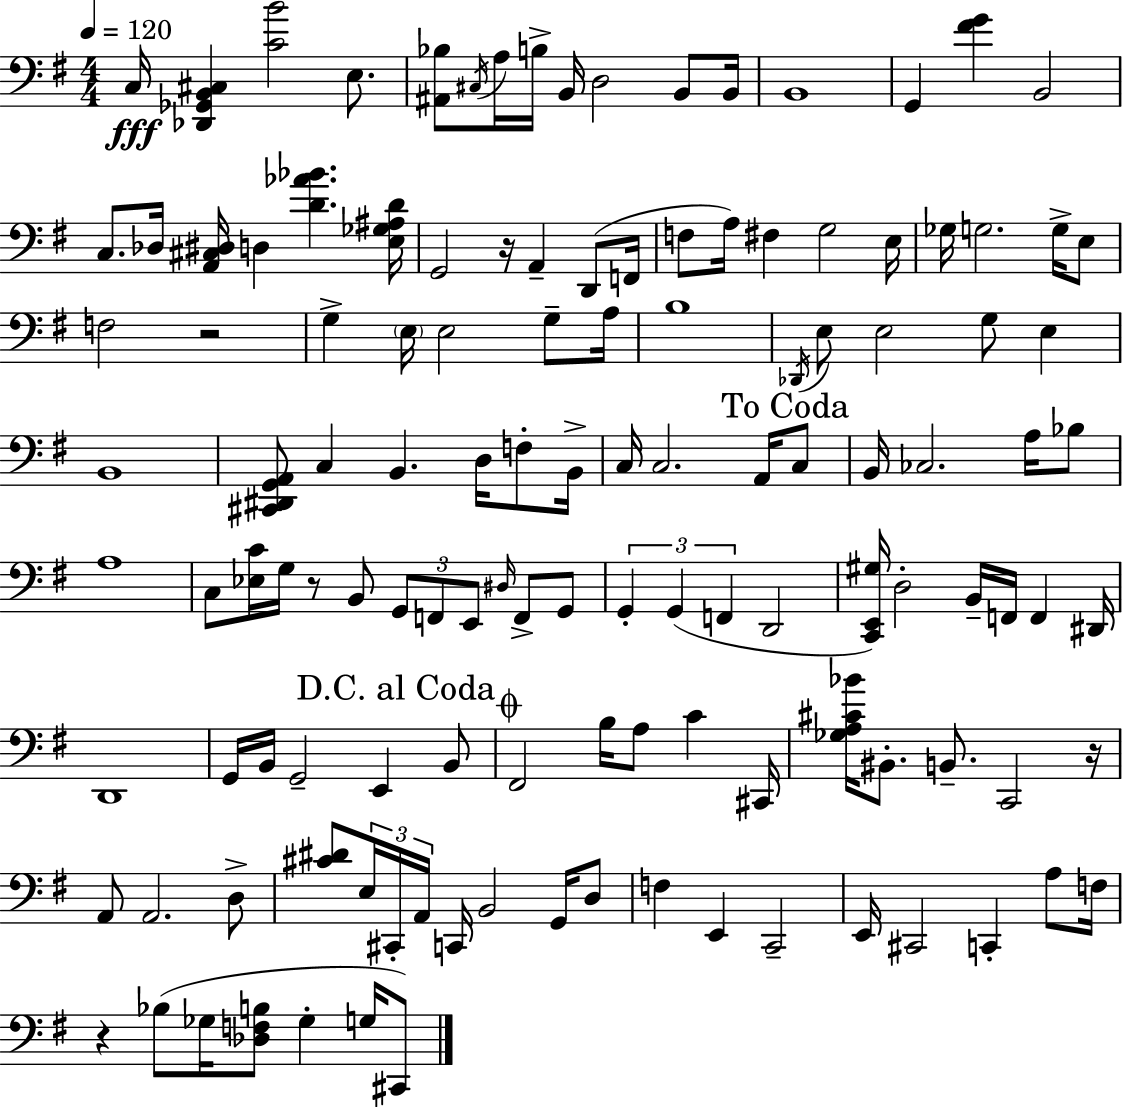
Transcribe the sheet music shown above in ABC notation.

X:1
T:
M:4/4
L:1/8
Q:1/4=120
K:Em clef=bass
!fff!C,/2 [_D,,_G,,B,,^C,]2 [=CB]4 E,3/2 | [^A,,_B,] {/^C,/2} =A,/2 !accent!=B,/2 =B,,/2 D,4 =B,, =B,,/2 | B,,8 | G,,2 [FG]2 B,,4 |
C,3/2 _D,/2 [A,,^C,^D,]/2 =D,2 [=D_A_B]3 [E,_G,^A,=D]/2 | G,,4 z/2 !tenuto!A,,2 (D,, =F,,/2 | =F, A,/2) ^F,2 G,4 E,/2 | _G,/2 =G,6 !accent!=G,/2 E, |
=F,4 z4 | !accent!G,2 E,/2 E,4 !tenuto!G, A,/2 | B,8 | {/_D,,/2} E, E,4 G, E,2 |
B,,8 | [^C,,^D,,G,,A,,] =C,2 B,,3 =D,/2 .=F, !accent!B,,/2 | C,/2 C,6 A,,/2 C, "^To Coda"| B,,/2 _C,6 A,/2 _B, |
A,8 | C, [_E,C]/2 G,/2 z B,, (3G,, =F,, =E,, {^D,/2} !accent!=F,, G,, | (3.G,,2 (G,,2 =F,,2 D,,4 | [C,,E,,^G,]/2) .D,4 !tenuto!B,,/2 =F,,/2 =F,,2 ^D,,/2 |
D,,8 | G,,/2 B,,/2 !tenuto!G,,4 E,,2 B,, "^D.C. al Coda"| !coda!F,,4 B,/2 A, C2 ^C,,/2 | [_G,A,^C_B]/2 .^B,,3/2 !tenuto!=B,,3/2 =C,,4 z/2 |
A,, A,,6 !accent!D, | [^C^D] (3E,/2 .^C,,/2 A,,/2 =C,,/2 B,,4 G,,/2 =D, | =F,2 E,,2 !tenuto!C,,4 | E,,/2 ^C,,4 .=C,,2 A, =F,/2 |
z2 (_B, _G,/2 [_D,=F,=B,] ._G,2 =G,/2 ^C,,) |]